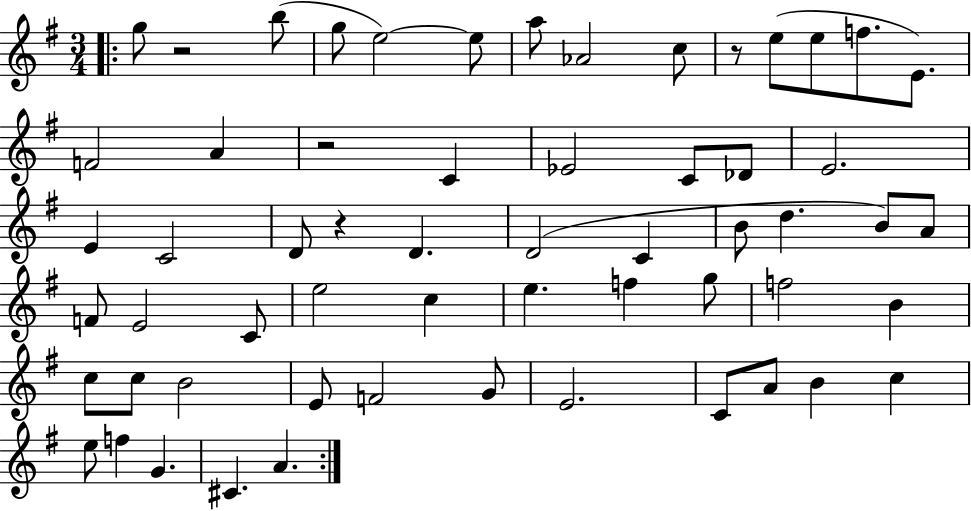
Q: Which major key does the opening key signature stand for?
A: G major